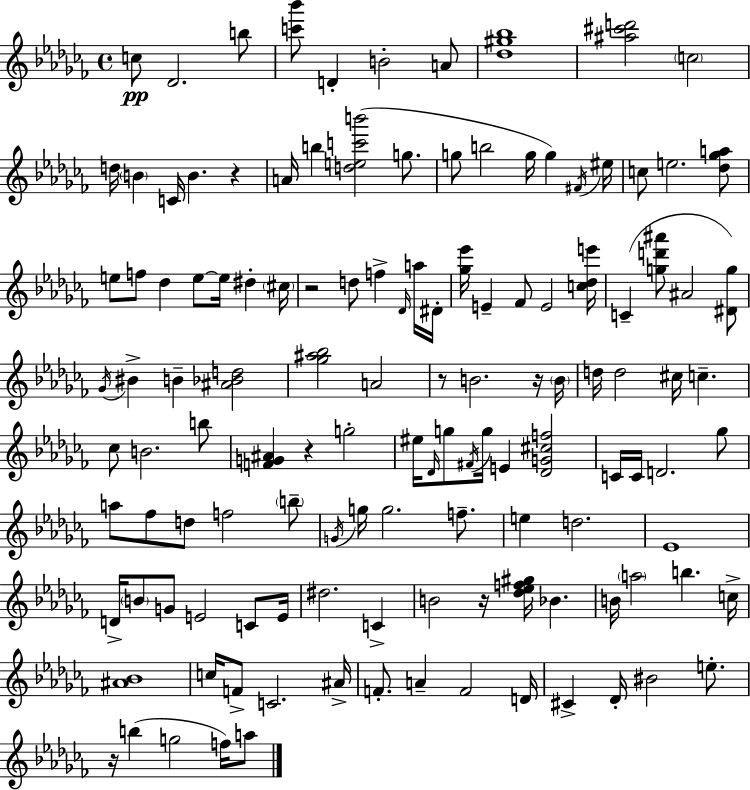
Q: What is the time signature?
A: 4/4